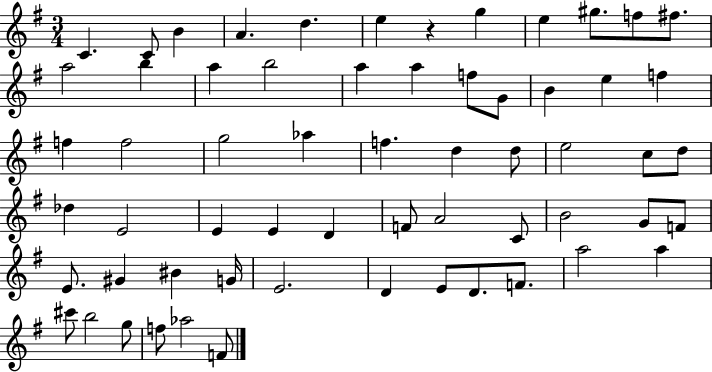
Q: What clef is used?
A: treble